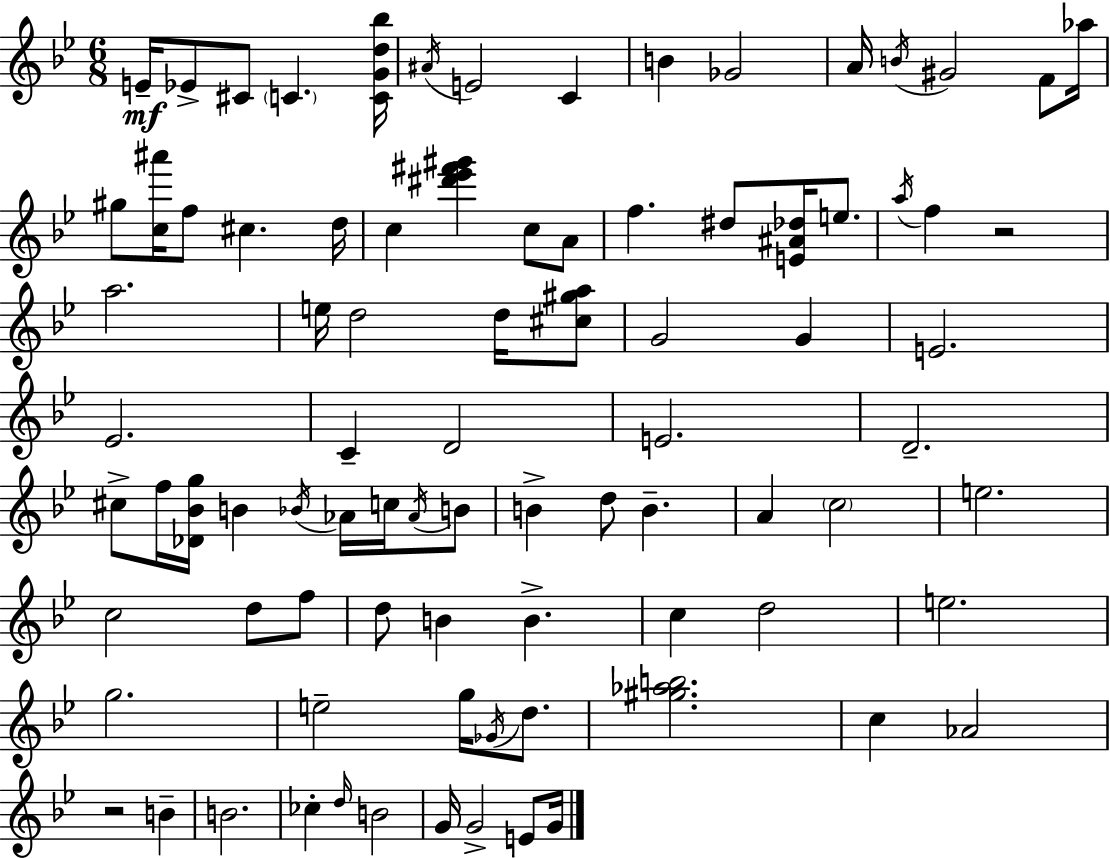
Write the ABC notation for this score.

X:1
T:
M:6/8
L:1/8
K:Bb
!mf!!tenuto!=E/2 !accent!_E ^C =C3 [=CGdb]/2 | {/^A/2} =E4 C2 | =B2 _G4 | A/2 {/=B/2} ^G4 F _a/2 |
^g [c^a']/2 f ^c3 d/2 | c2 [^d'e'^f'^g']2 c A | f3 ^d [=E^A_d]/2 =e3/2 | {/a/2} f2 z4 |
a6 | =e/2 d4 d/2 [^c^ga] | G4 G2 | =E6 |
E6 | !tenuto!C2 D4 | =E6 | !tenuto!D6 |
!accent!^c f/2 [_DBg]/2 =B2 {/_B/2} _A/2 =c/2 {/_A/2} =B | !accent!=B2 d !tenuto!=B3 | A2 c4 | =e6 |
c4 d f | d =B2 !accent!=B3 | c2 d4 | =e6 |
g6 | !tenuto!=e4 g/2 {/_G/2} d3/2 | [^g_a=b]6 | c2 _A4 |
z4 !tenuto!=B2 | =B6 | ._c2 {d/2} =B4 | G/2 !accent!G4 =E G/2 |]